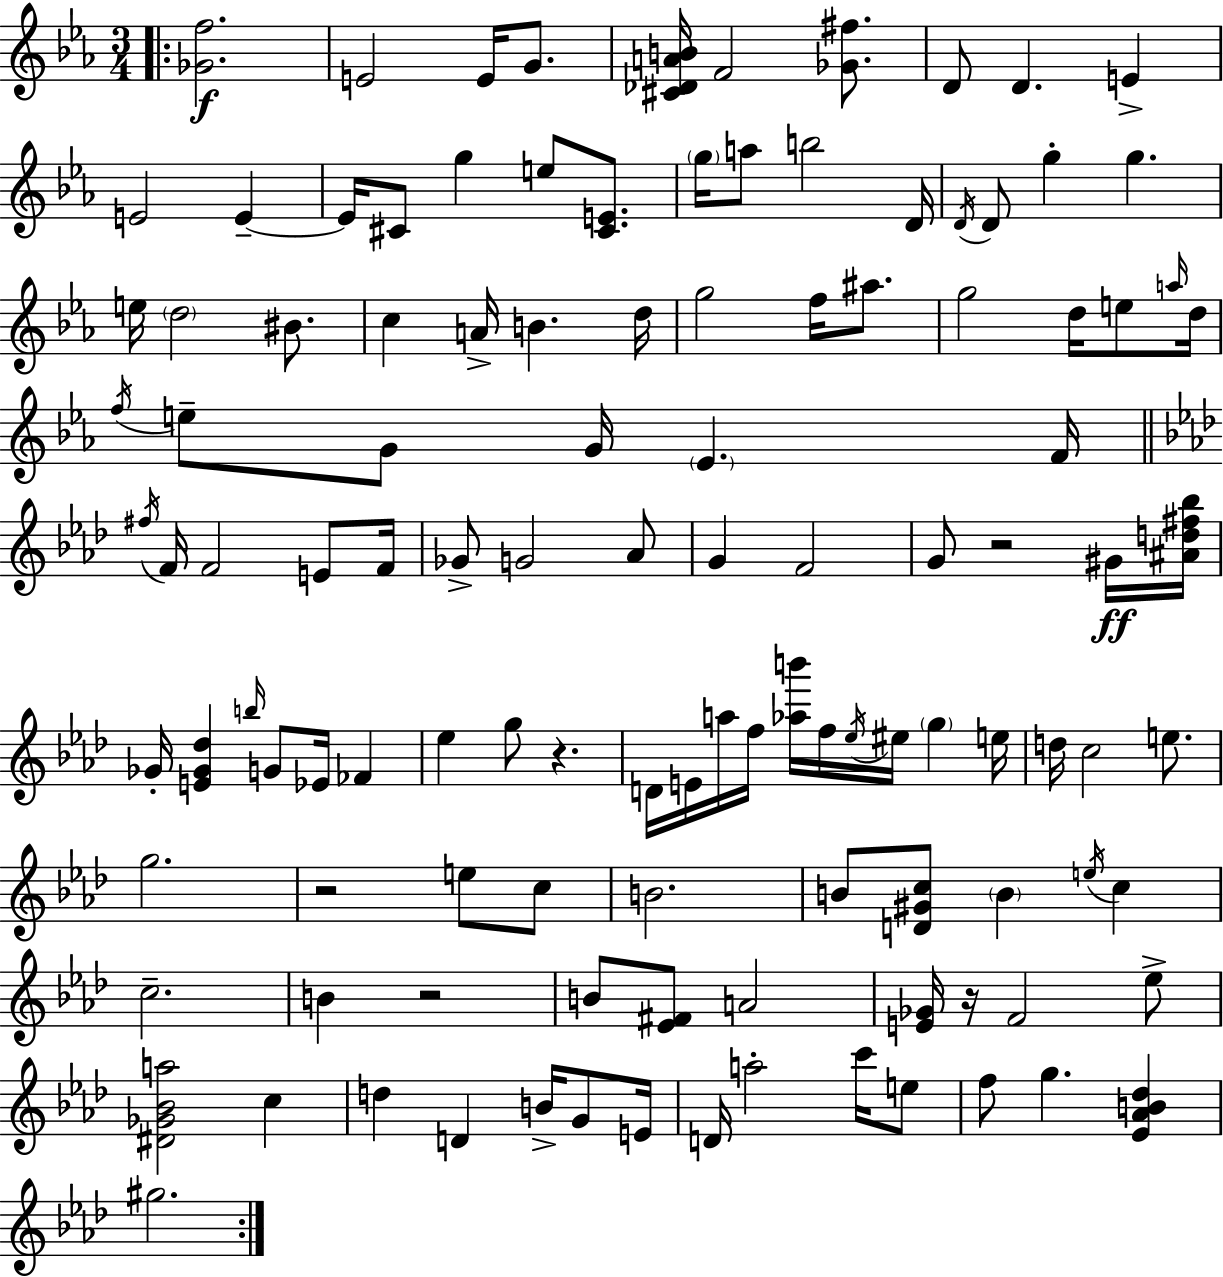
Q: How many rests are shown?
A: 5